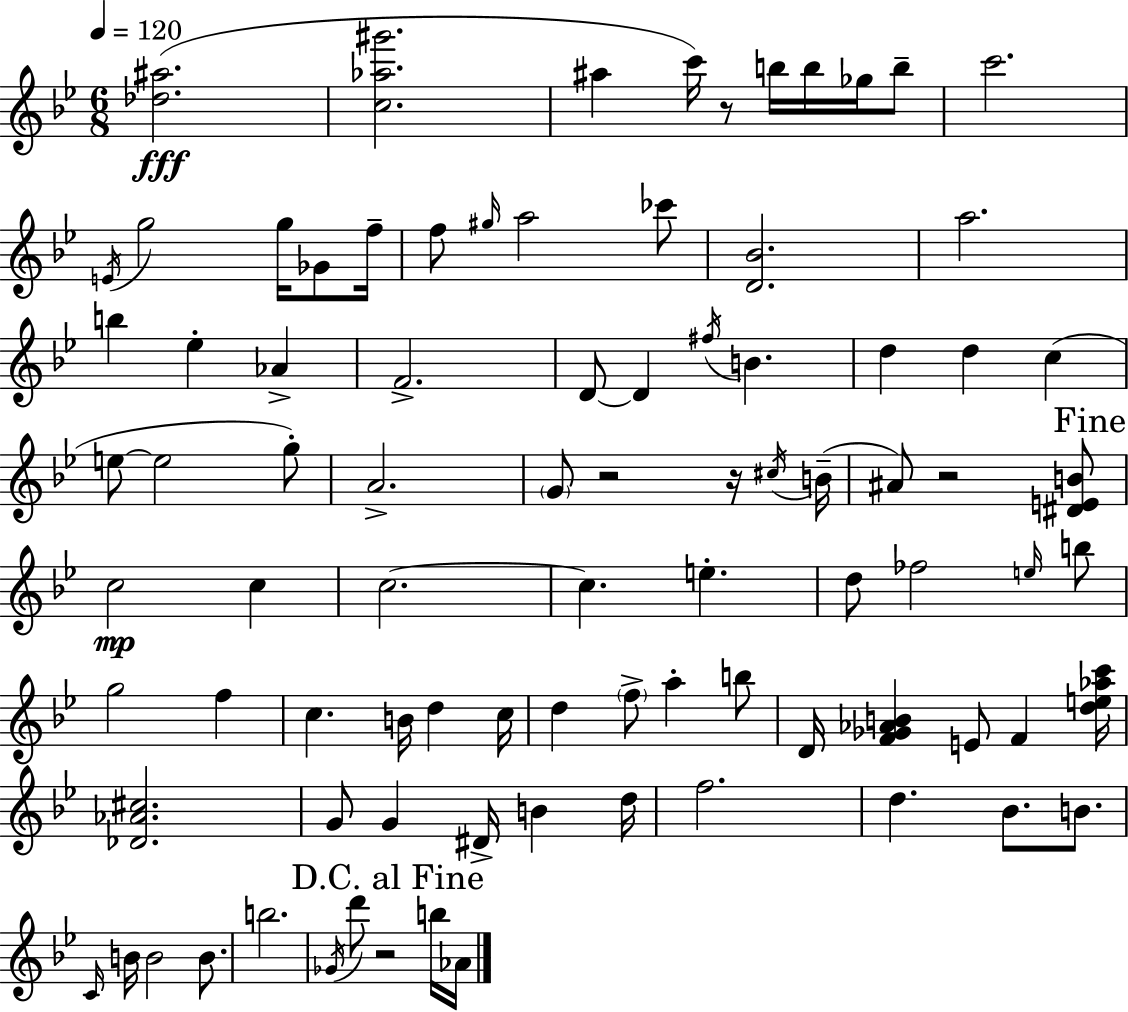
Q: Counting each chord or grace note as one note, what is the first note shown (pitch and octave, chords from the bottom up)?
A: [Db5,A#5]